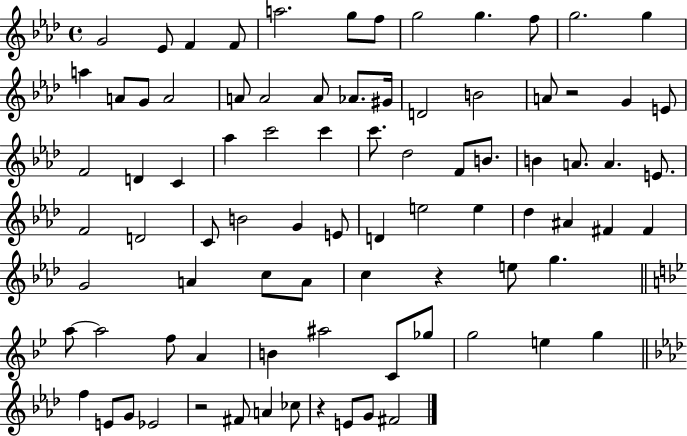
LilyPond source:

{
  \clef treble
  \time 4/4
  \defaultTimeSignature
  \key aes \major
  g'2 ees'8 f'4 f'8 | a''2. g''8 f''8 | g''2 g''4. f''8 | g''2. g''4 | \break a''4 a'8 g'8 a'2 | a'8 a'2 a'8 aes'8. gis'16 | d'2 b'2 | a'8 r2 g'4 e'8 | \break f'2 d'4 c'4 | aes''4 c'''2 c'''4 | c'''8. des''2 f'8 b'8. | b'4 a'8. a'4. e'8. | \break f'2 d'2 | c'8 b'2 g'4 e'8 | d'4 e''2 e''4 | des''4 ais'4 fis'4 fis'4 | \break g'2 a'4 c''8 a'8 | c''4 r4 e''8 g''4. | \bar "||" \break \key bes \major a''8~ a''2 f''8 a'4 | b'4 ais''2 c'8 ges''8 | g''2 e''4 g''4 | \bar "||" \break \key aes \major f''4 e'8 g'8 ees'2 | r2 fis'8 a'4 ces''8 | r4 e'8 g'8 fis'2 | \bar "|."
}